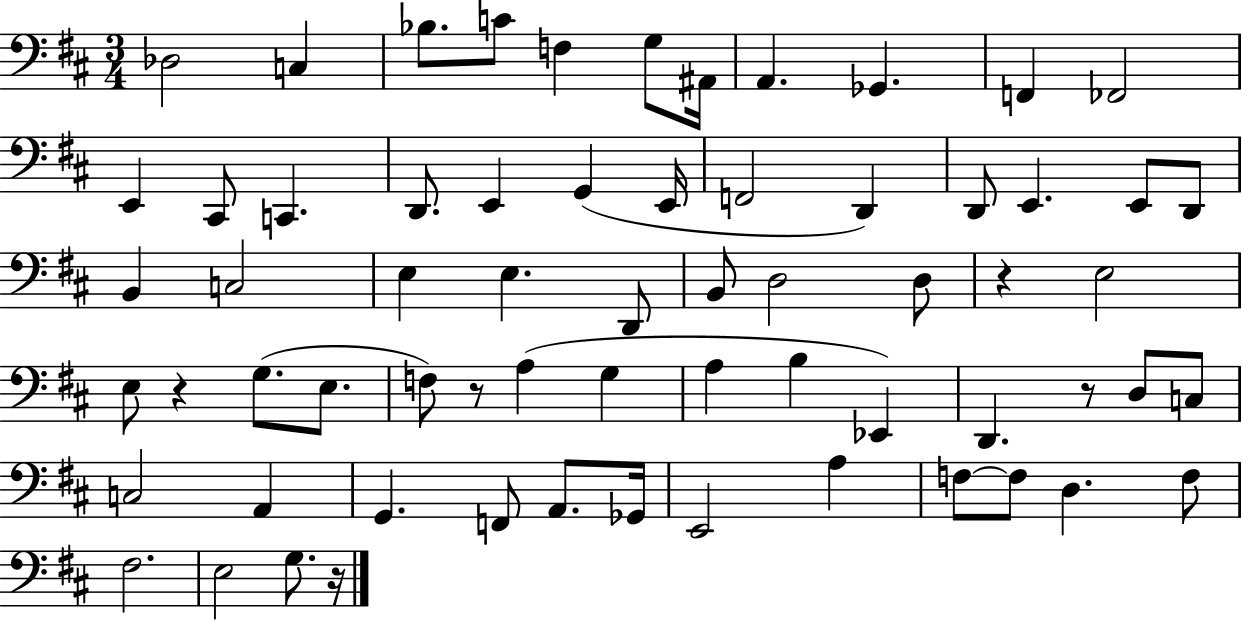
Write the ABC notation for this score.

X:1
T:
M:3/4
L:1/8
K:D clef=bass
_D,4 =C,2 | _B,3/2 =C =F,2 G, ^A,,/2 | A,,3 _G,,3 | =F,,2 _F,,4 |
E,,2 C,, =C,,3 | D,,3/2 E,,2 (G,,2 E,,/2 | =F,,4 D,,2) | D,, E,,3 E,, D,, |
B,,2 =C,4 | E,2 E,3 D,, | B,, D,4 D, | z2 E,4 |
E, z2 (G,3/2 E,3/2 | =F,) z (A,2 G,2 | A,2 B,2 _E,,2) | D,,3 z D, =C, |
=C,4 A,,2 | G,,3 =F,, A,,3/2 _G,,/2 | E,,4 A,2 | =F,- =F, D,3 =F, |
F,6 | E,4 G,3/2 z/2 |]